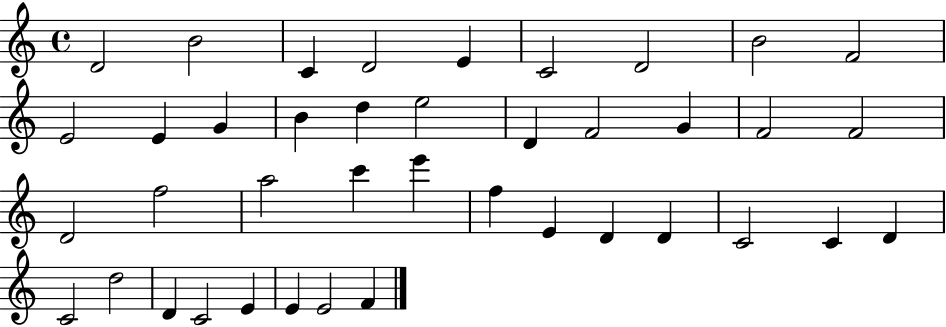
{
  \clef treble
  \time 4/4
  \defaultTimeSignature
  \key c \major
  d'2 b'2 | c'4 d'2 e'4 | c'2 d'2 | b'2 f'2 | \break e'2 e'4 g'4 | b'4 d''4 e''2 | d'4 f'2 g'4 | f'2 f'2 | \break d'2 f''2 | a''2 c'''4 e'''4 | f''4 e'4 d'4 d'4 | c'2 c'4 d'4 | \break c'2 d''2 | d'4 c'2 e'4 | e'4 e'2 f'4 | \bar "|."
}